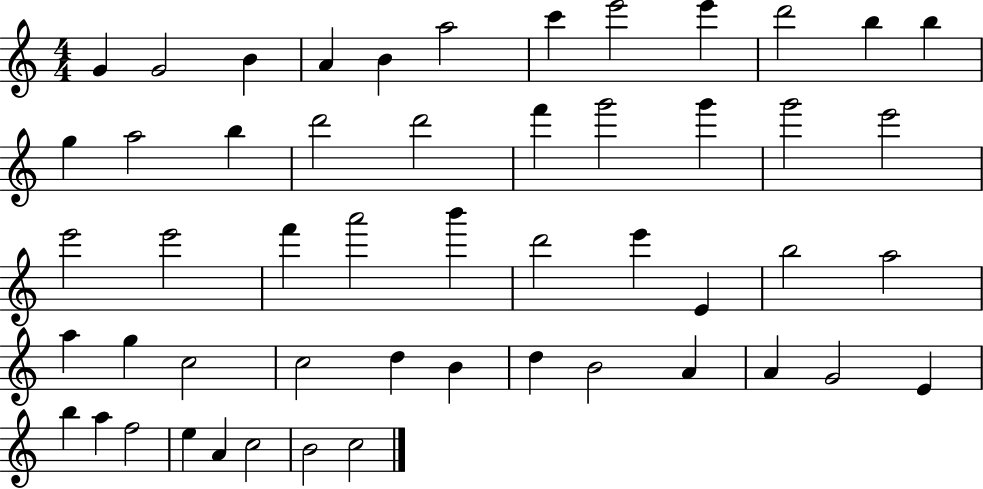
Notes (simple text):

G4/q G4/h B4/q A4/q B4/q A5/h C6/q E6/h E6/q D6/h B5/q B5/q G5/q A5/h B5/q D6/h D6/h F6/q G6/h G6/q G6/h E6/h E6/h E6/h F6/q A6/h B6/q D6/h E6/q E4/q B5/h A5/h A5/q G5/q C5/h C5/h D5/q B4/q D5/q B4/h A4/q A4/q G4/h E4/q B5/q A5/q F5/h E5/q A4/q C5/h B4/h C5/h